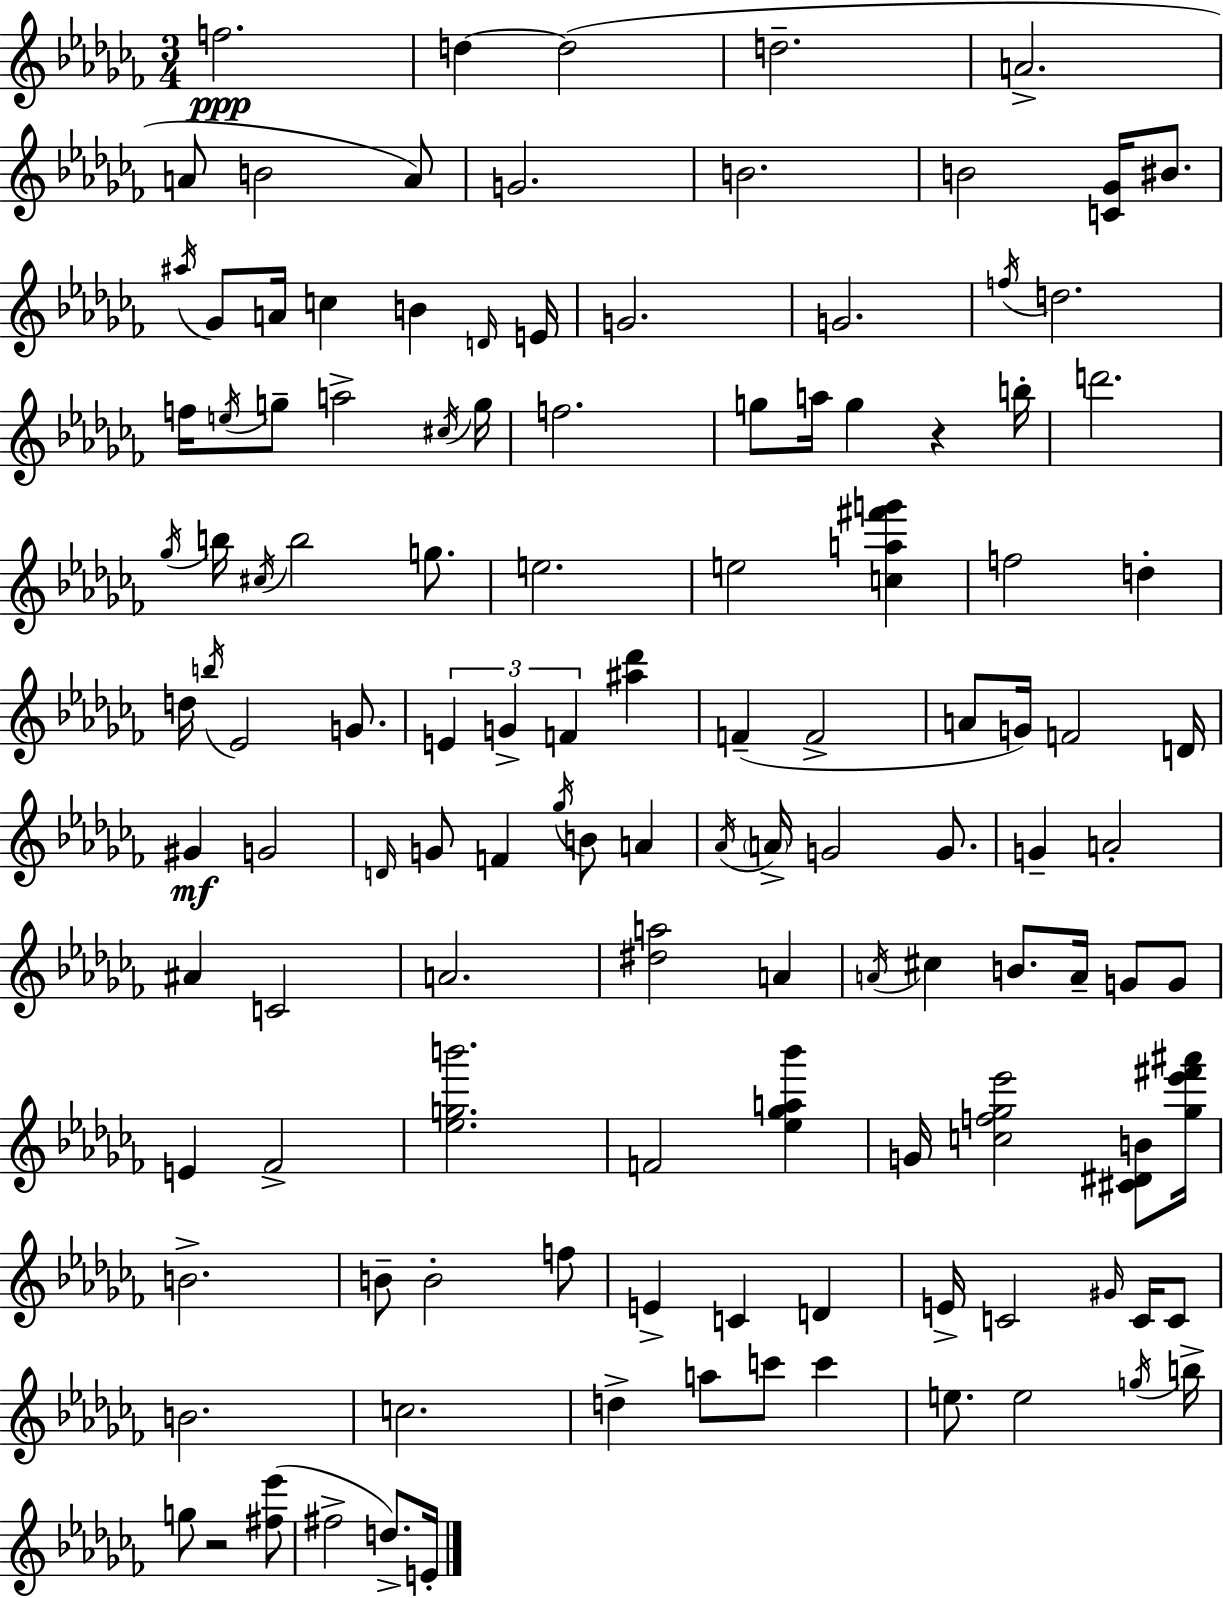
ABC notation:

X:1
T:
M:3/4
L:1/8
K:Abm
!ppp!=f6 | =d2- (=d4 | !tenuto!=d6 | !accent!=A6 |
=A =B4 =A) | =G6 | =B6 | =B4 [=CG]/2 ^B3/2 |
{/^a/2} G =A/2 =c2 =B2 {=D/2} =E/2 | =G6 | =G6 | {/=f/2} =d6 |
=f/2 {/=e/2} !tenuto!=g !accent!=a4 {/^c/2} =g/2 | =f6 | =g =a/2 =g2 z2 .=b/2 | =d'6 |
{/g/2} =b/2 {/^c/2} =b4 =g3/2 | =e6 | =e4 [=c=a^f'=g']2 | =f4 .=d2 |
=d/2 {/=b/2} E4 =G3/2 | (3=E2 !accent!=G2 =F2 [^ad']2 | (!tenuto!=F2 !accent!=F4 | =A =G/2) =F4 =D/2 |
!mf!^G2 =G4 | {=D/2} =G =F2 {/_g/2} =B =A2 | {/A/2} !accent!=A/2 =G4 =G3/2 | !tenuto!=G2 .=A4 |
^A2 =C4 | =A6 | [^d=a]4 =A2 | {/=A/2} ^c2 =B3/2 !tenuto!=A/2 =G =G |
=E2 !accent!F4 | [e=g=b']6 | =F4 [eg=ab']2 | =G/2 [=c=f_ge']4 [^C^D=B] [_ge'^f'^a']/2 |
!accent!=B6 | !tenuto!=B .=B4 =f | !accent!=E2 =C2 =D2 | !accent!=E/2 =C4 {^G/2} =C/2 =C |
=B6 | =c6 | !accent!=d2 =a =c' =c'2 | =e3/2 =e4 {/=g/2} !accent!=b/2 |
=g z4 ([^fe'] | !accent!^f4 !accent!=d3/2) .=E/2 |]